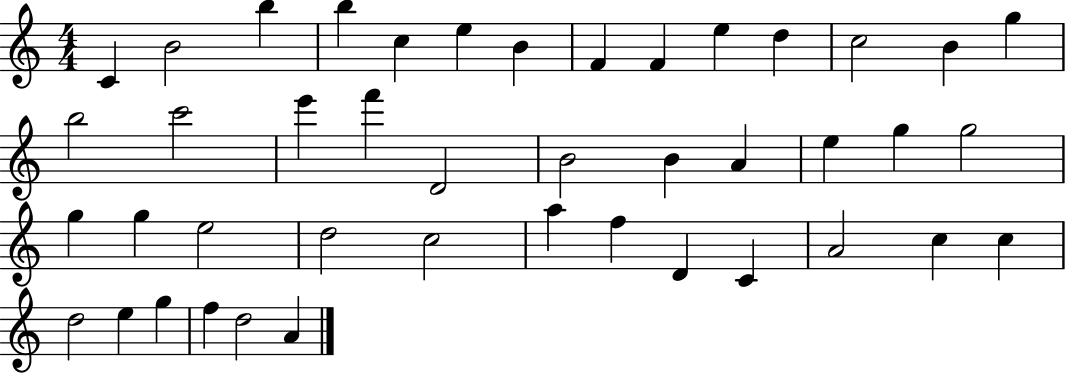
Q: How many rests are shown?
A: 0